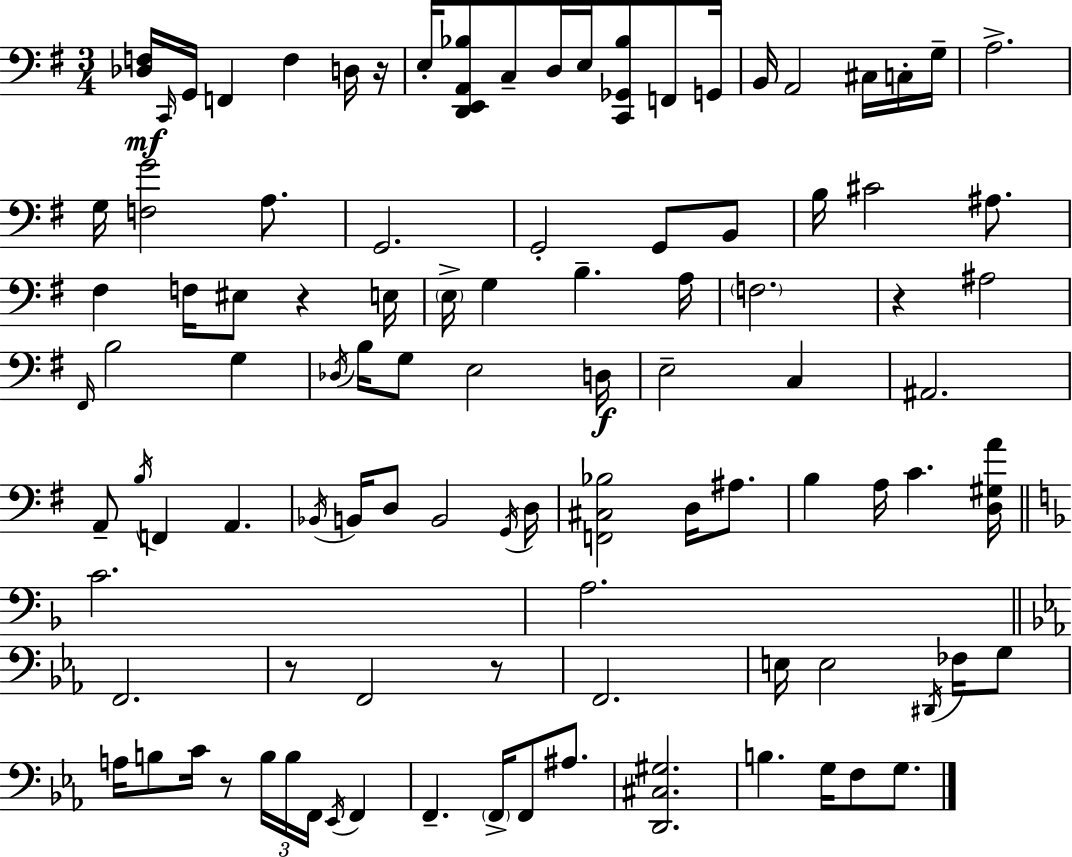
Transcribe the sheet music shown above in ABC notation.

X:1
T:
M:3/4
L:1/8
K:G clef=bass
!mf![_D,=F,]/2 {C,,/2} G,,/2 =F,,2 =F,2 =D,/2 z/2 | .E,/2 [D,,E,,A,,_B,] !tenuto!C, D,/2 E,/2 [C,,_G,,_B,] =F,, =G,,/2 | B,,/2 A,,4 ^C,/2 .=C,/2 !tenuto!G,/2 | !accent!A,6 |
G,/2 [=F,G]4 A,3/2 | G,,6 | .G,,4 G,, B,, | B,/2 ^C4 ^A,3/2 |
F,2 =F,/2 ^E, z2 =E,/2 | !accent!E,/2 G,2 !tenuto!B,3 A,/2 | =F,6 | z2 ^A,4 |
{F,,/2} B,4 G,2 | {/_D,/2} B,/2 G, E,4 !f!=D,/2 | !tenuto!E,4 C,2 | ^A,,6 |
!tenuto!A,, {/B,/2} =F,,2 A,,3 | {/_B,,/2} =B,,/2 D, =B,,4 {/G,,/2} D,/2 | [=F,,^C,_B,]4 D,/2 ^A,3/2 | B,2 A,/2 C3 [D,^G,A]/2 ||
K:F clef=bass
C6 | A,6 ||
K:Eb clef=bass
F,,6 | z F,,4 z | F,,6 | =E,/2 =E,4 {/^D,,/2} _F,/2 G, |
=A,/2 =B, C/2 z (3=B,/2 =B,/2 F,,/2 {/E,,/2} F,,2 | !tenuto!F,,3 !accent!F,,/2 F,, ^A,3/2 | [D,,^C,^G,]6 | =B,3 G,/2 F, G,3/2 |]